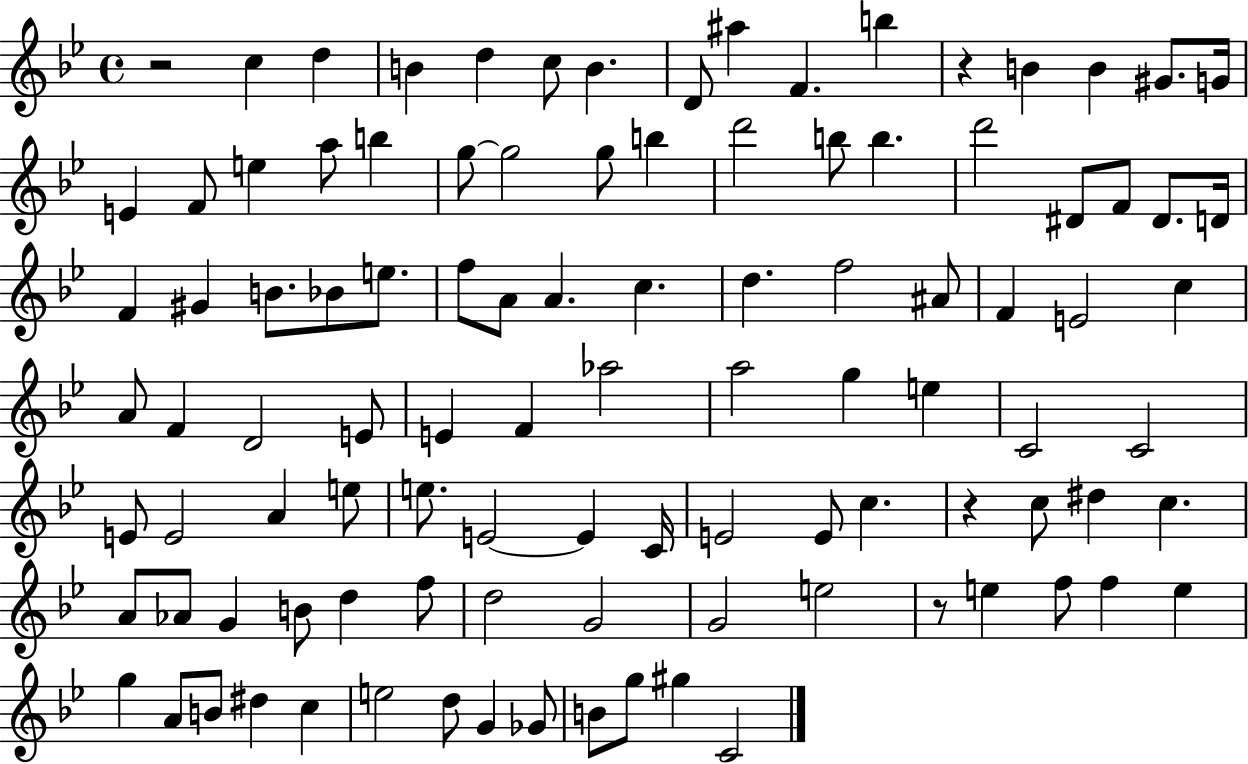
R/h C5/q D5/q B4/q D5/q C5/e B4/q. D4/e A#5/q F4/q. B5/q R/q B4/q B4/q G#4/e. G4/s E4/q F4/e E5/q A5/e B5/q G5/e G5/h G5/e B5/q D6/h B5/e B5/q. D6/h D#4/e F4/e D#4/e. D4/s F4/q G#4/q B4/e. Bb4/e E5/e. F5/e A4/e A4/q. C5/q. D5/q. F5/h A#4/e F4/q E4/h C5/q A4/e F4/q D4/h E4/e E4/q F4/q Ab5/h A5/h G5/q E5/q C4/h C4/h E4/e E4/h A4/q E5/e E5/e. E4/h E4/q C4/s E4/h E4/e C5/q. R/q C5/e D#5/q C5/q. A4/e Ab4/e G4/q B4/e D5/q F5/e D5/h G4/h G4/h E5/h R/e E5/q F5/e F5/q E5/q G5/q A4/e B4/e D#5/q C5/q E5/h D5/e G4/q Gb4/e B4/e G5/e G#5/q C4/h